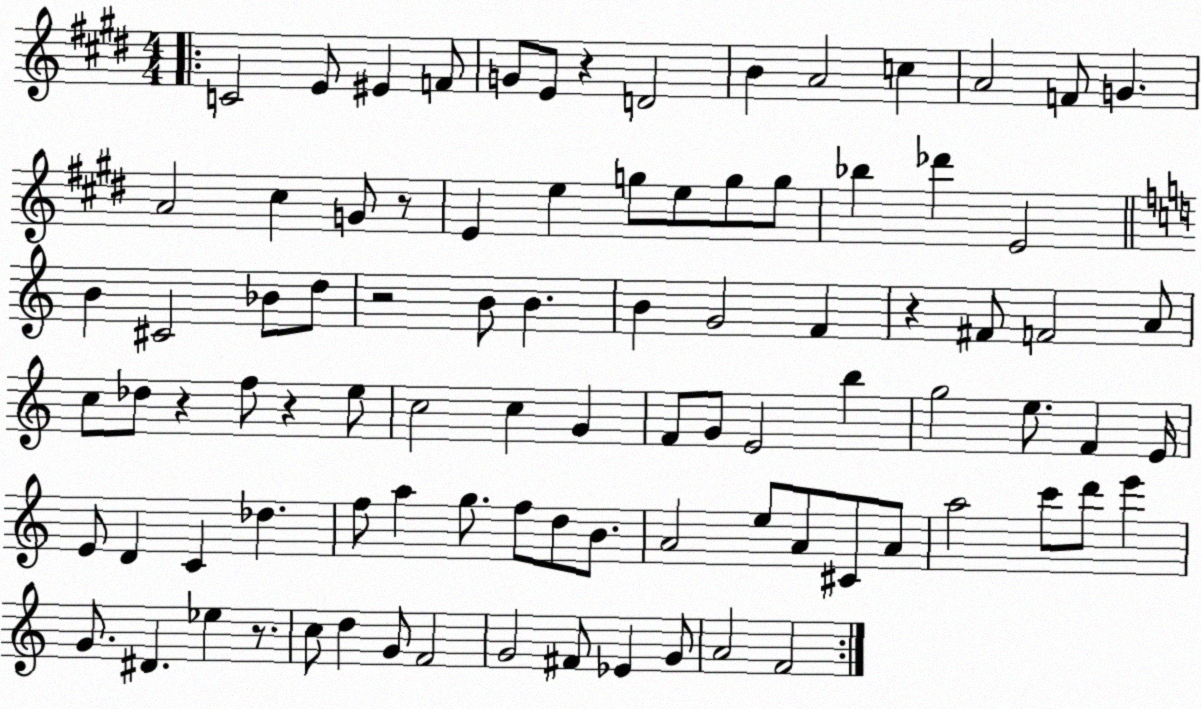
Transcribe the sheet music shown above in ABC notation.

X:1
T:
M:4/4
L:1/8
K:E
|: =C4 E ^E2 =F | =G E z2 =D4 | B2 A4 =c2 | A4 =F =G3 |
A4 c2 =G z | E2 e2 =g e =g =g | _b2 _d'2 E4 ||
K:C
B2 ^C4 _B d | z4 B B3 | B2 G4 F2 | z2 ^F =F4 A |
c _d z2 f z2 e | c4 c2 G2 | F G E4 b2 | g4 e3/2 F2 E/2 |
E D2 C2 _d3 | f a2 g3/2 f d B3/2 | A4 e A ^C A | a4 c' d' e'2 |
G3/2 ^D3 _e2 z3/2 | c d2 G F4 | G4 ^F _E2 G | A4 F4 :|